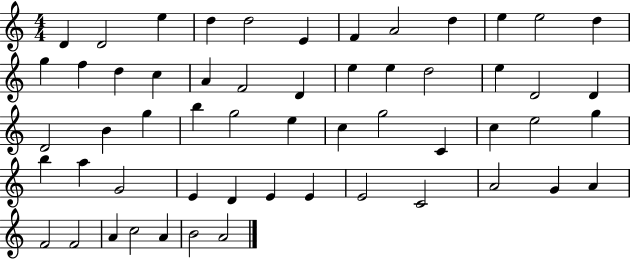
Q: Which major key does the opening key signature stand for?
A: C major